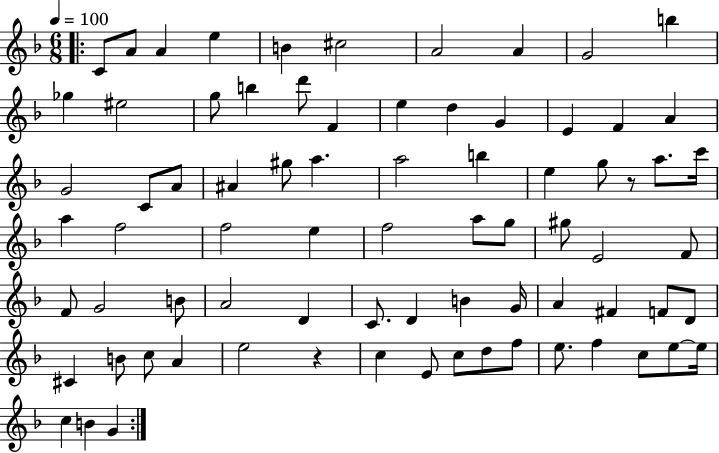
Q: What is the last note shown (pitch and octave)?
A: G4